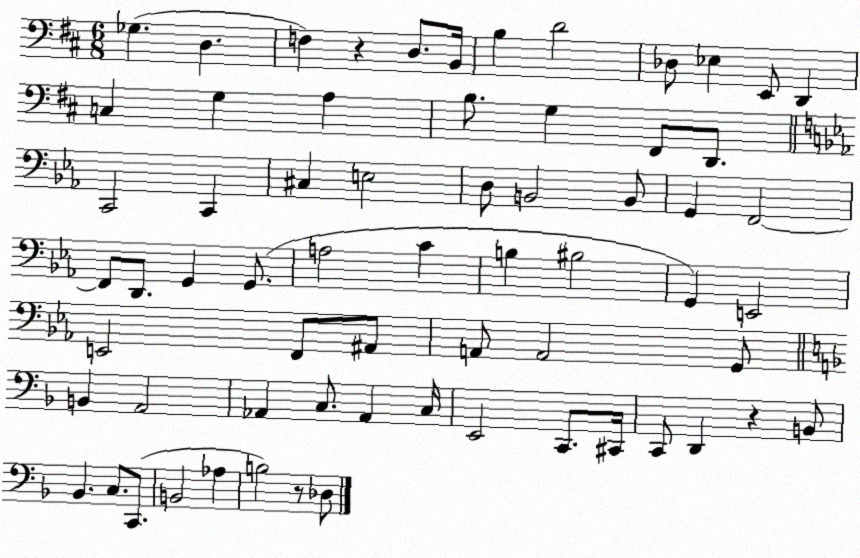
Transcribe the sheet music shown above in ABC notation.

X:1
T:
M:6/8
L:1/8
K:D clef=bass
(_G,3 D,3 | =F,2) z2 D,3/2 B,,/2 | B,2 D4 | _D, _E,2 =E,, =D,,2 |
=C,2 G,2 A,2 | B,3/2 G,2 F,, D,,3/2 ||
K:Eb clef=bass
C,,4 C,,2 | ^C,2 =E,4 | D, =B,,4 =B,, | G,,2 F,,4- |
F,, D,,3/2 G,,2 (G,,3/2 | =A,4 C2 | =B,2 ^B,4 | G,,2) =E,,4 |
=E,,4 F,, ^A,, | =A,, =A,,4 G,, ||
K:F clef=bass
=B,,2 A,,4 | _A,,2 C,3/2 _A,,2 C,/2 | E,,4 C,,3/2 ^C,,/2 | C,, D,,2 z2 =B,, |
B,,3 C,3/2 (C,,3/2 | =B,,4 _A,2 | =B,4) z _D, |]